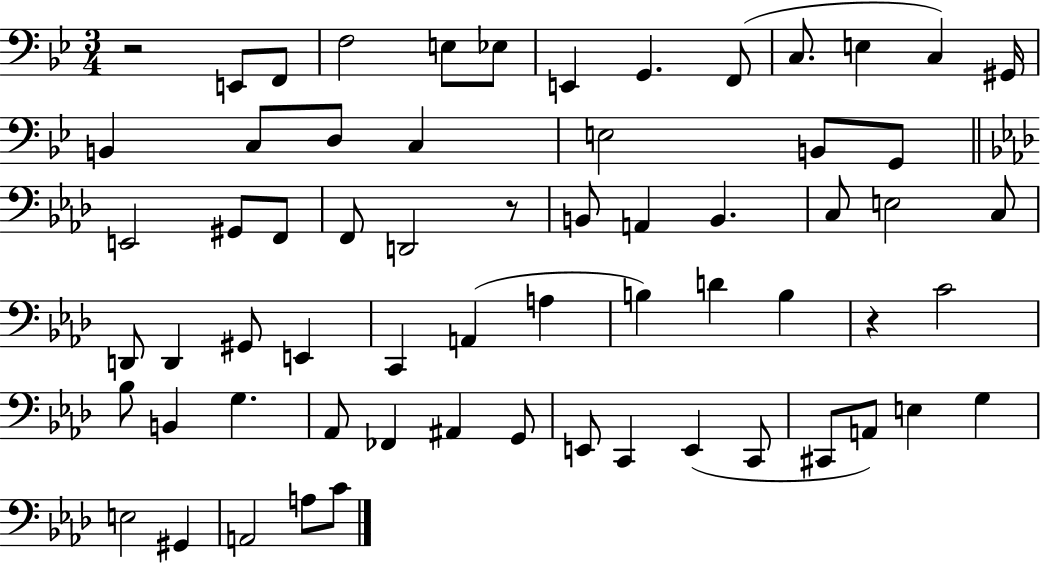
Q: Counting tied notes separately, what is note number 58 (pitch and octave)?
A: G#2